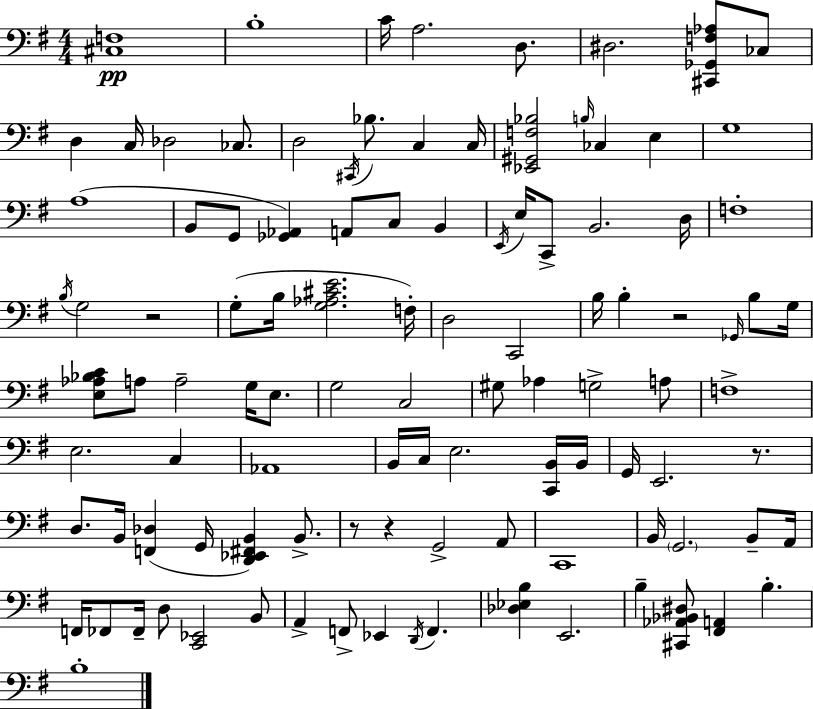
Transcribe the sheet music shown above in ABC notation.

X:1
T:
M:4/4
L:1/8
K:G clef=bass
!pp![^C,=F,]8 | .B,8 | C/2 A,6 D,3/2 | ^D,6 [^C,,_G,,=F,_A,] _C, |
D,2 C,/2 _D,4 _C,3/2 | D,4 {/^C,,/2} _B,3/2 =C,2 =C,/2 | [_E,,^G,,=F,_B,]4 {=B,/2} _C,2 =E,2 | G,8 |
(A,8 | B,, G,, [_G,,_A,,]2) =A,, C, B,,2 | {/E,,/2} E,/2 !accent!C,, B,,6 D,/2 | .=F,8 |
{/B,/2} G,4 z4 | (.G, B,/2 [G,_A,^CE]6 .=F,/2) | D,4 C,,4 | B,/2 .B,2 z4 {_G,,/2} B, =G,/2 |
[E,_A,_B,C] =A, !tenuto!=A,4 G,/2 E,3/2 | G,4 C,4 | ^G, _A,2 !accent!=G,4 =A, | !accent!=F,8 |
E,6 C,2 | _A,,8 | B,,/2 C,/2 E,6 [C,,B,,]/2 B,,/2 | G,,/2 E,,6 z3/2 |
D,3/2 B,,/2 ([=F,,_D,]2 G,,/2 [=D,,_E,,^F,,B,,]2) !accent!B,,3/2 | z z2 !accent!G,,4 A,, | C,,8 | B,,/2 G,,6 !tenuto!B,, A,,/2 |
=F,,/2 _F,, !tenuto!_F,,/2 D, [C,,_E,,]4 B,, | !accent!A,,2 !accent!=F,, _E,,2 {/D,,/2} =F,,3 | [_D,_E,B,]2 =E,,6 | !tenuto!B,2 [^C,,_A,,_B,,^D,] [F,,=A,,]2 .=B,3 |
.B,8 |]